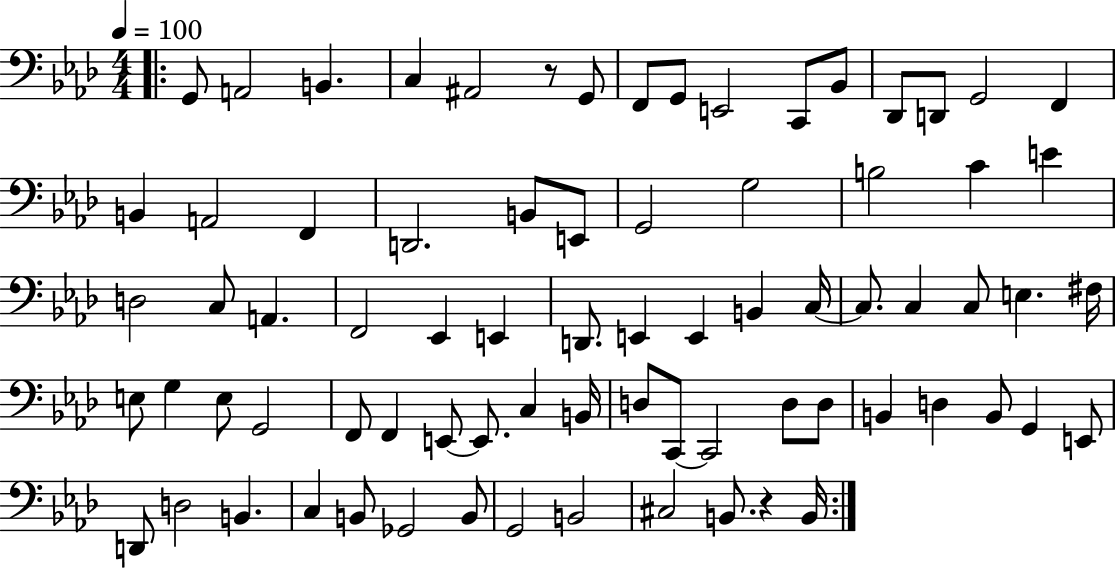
G2/e A2/h B2/q. C3/q A#2/h R/e G2/e F2/e G2/e E2/h C2/e Bb2/e Db2/e D2/e G2/h F2/q B2/q A2/h F2/q D2/h. B2/e E2/e G2/h G3/h B3/h C4/q E4/q D3/h C3/e A2/q. F2/h Eb2/q E2/q D2/e. E2/q E2/q B2/q C3/s C3/e. C3/q C3/e E3/q. F#3/s E3/e G3/q E3/e G2/h F2/e F2/q E2/e E2/e. C3/q B2/s D3/e C2/e C2/h D3/e D3/e B2/q D3/q B2/e G2/q E2/e D2/e D3/h B2/q. C3/q B2/e Gb2/h B2/e G2/h B2/h C#3/h B2/e. R/q B2/s